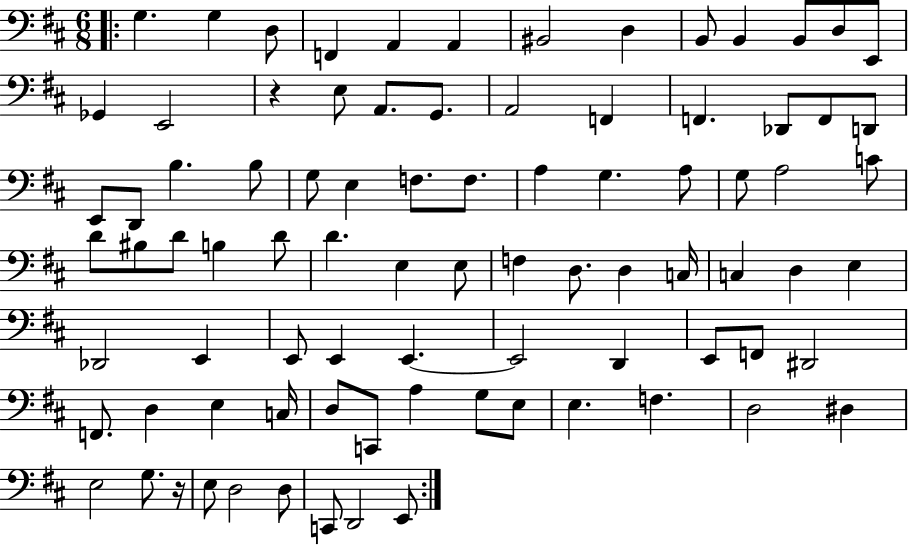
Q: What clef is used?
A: bass